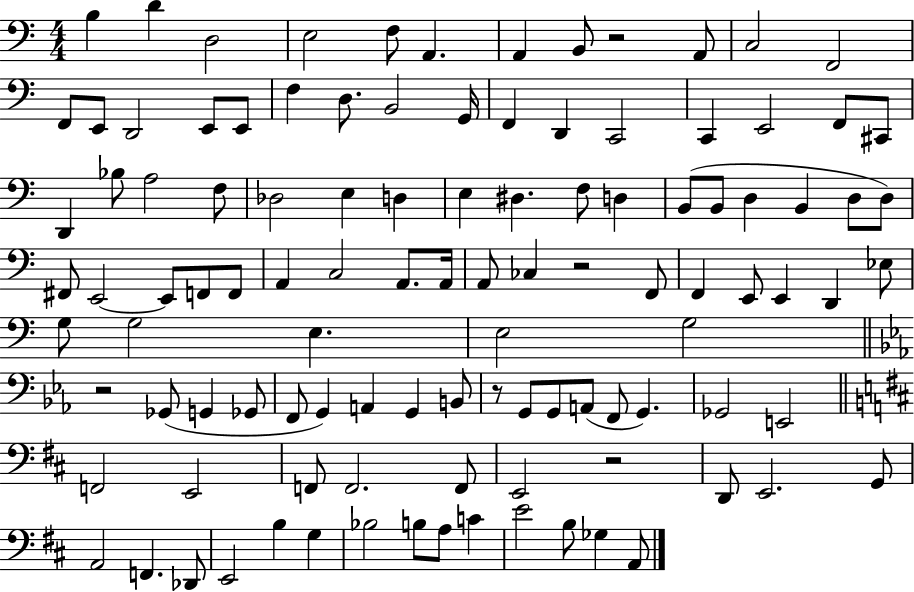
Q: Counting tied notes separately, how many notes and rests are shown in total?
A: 109